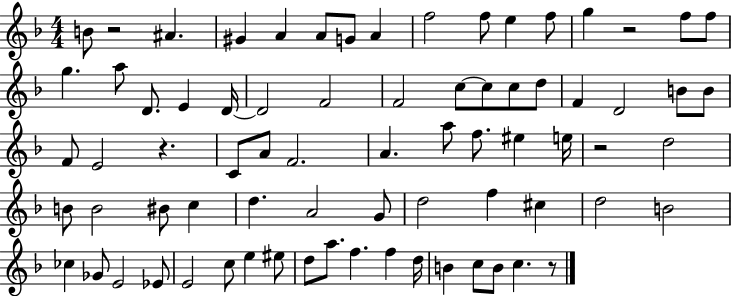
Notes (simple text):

B4/e R/h A#4/q. G#4/q A4/q A4/e G4/e A4/q F5/h F5/e E5/q F5/e G5/q R/h F5/e F5/e G5/q. A5/e D4/e. E4/q D4/s D4/h F4/h F4/h C5/e C5/e C5/e D5/e F4/q D4/h B4/e B4/e F4/e E4/h R/q. C4/e A4/e F4/h. A4/q. A5/e F5/e. E#5/q E5/s R/h D5/h B4/e B4/h B#4/e C5/q D5/q. A4/h G4/e D5/h F5/q C#5/q D5/h B4/h Cb5/q Gb4/e E4/h Eb4/e E4/h C5/e E5/q E#5/e D5/e A5/e. F5/q. F5/q D5/s B4/q C5/e B4/e C5/q. R/e